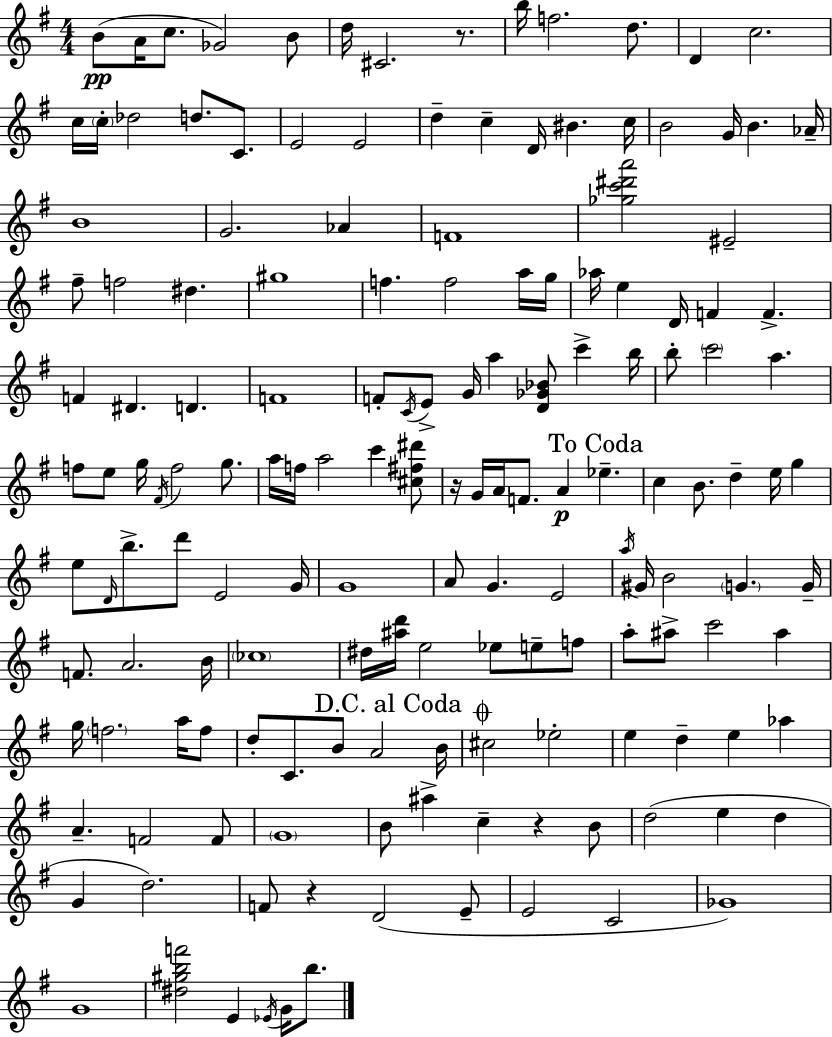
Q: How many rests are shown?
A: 4